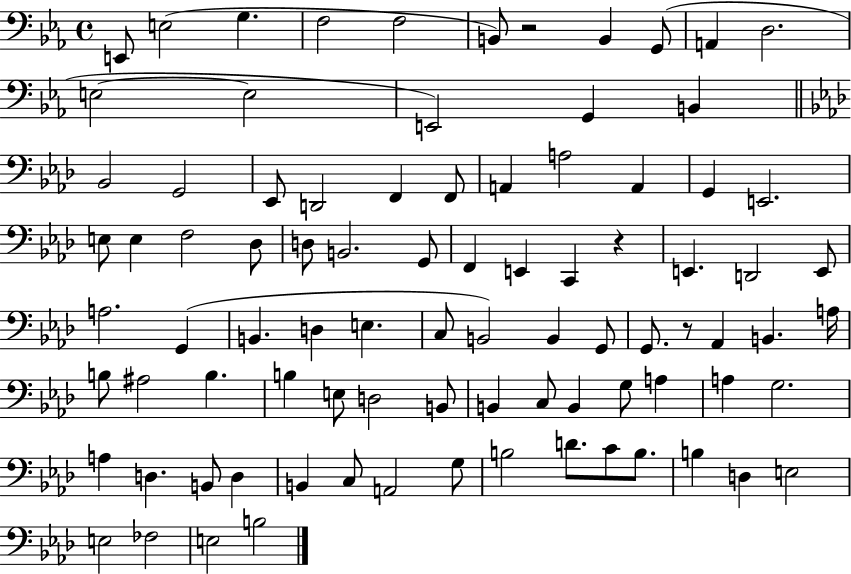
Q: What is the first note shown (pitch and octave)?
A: E2